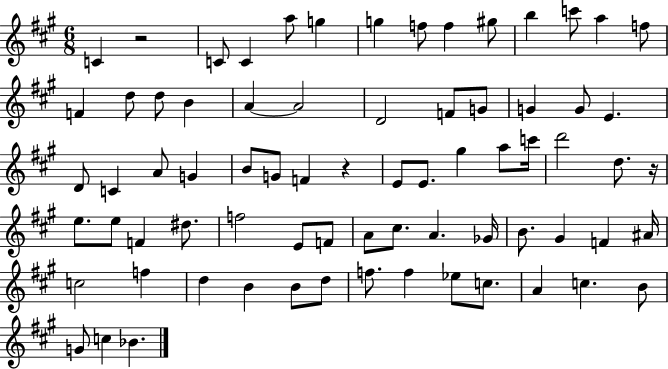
{
  \clef treble
  \numericTimeSignature
  \time 6/8
  \key a \major
  c'4 r2 | c'8 c'4 a''8 g''4 | g''4 f''8 f''4 gis''8 | b''4 c'''8 a''4 f''8 | \break f'4 d''8 d''8 b'4 | a'4~ a'2 | d'2 f'8 g'8 | g'4 g'8 e'4. | \break d'8 c'4 a'8 g'4 | b'8 g'8 f'4 r4 | e'8 e'8. gis''4 a''8 c'''16 | d'''2 d''8. r16 | \break e''8. e''8 f'4 dis''8. | f''2 e'8 f'8 | a'8 cis''8. a'4. ges'16 | b'8. gis'4 f'4 ais'16 | \break c''2 f''4 | d''4 b'4 b'8 d''8 | f''8. f''4 ees''8 c''8. | a'4 c''4. b'8 | \break g'8 c''4 bes'4. | \bar "|."
}